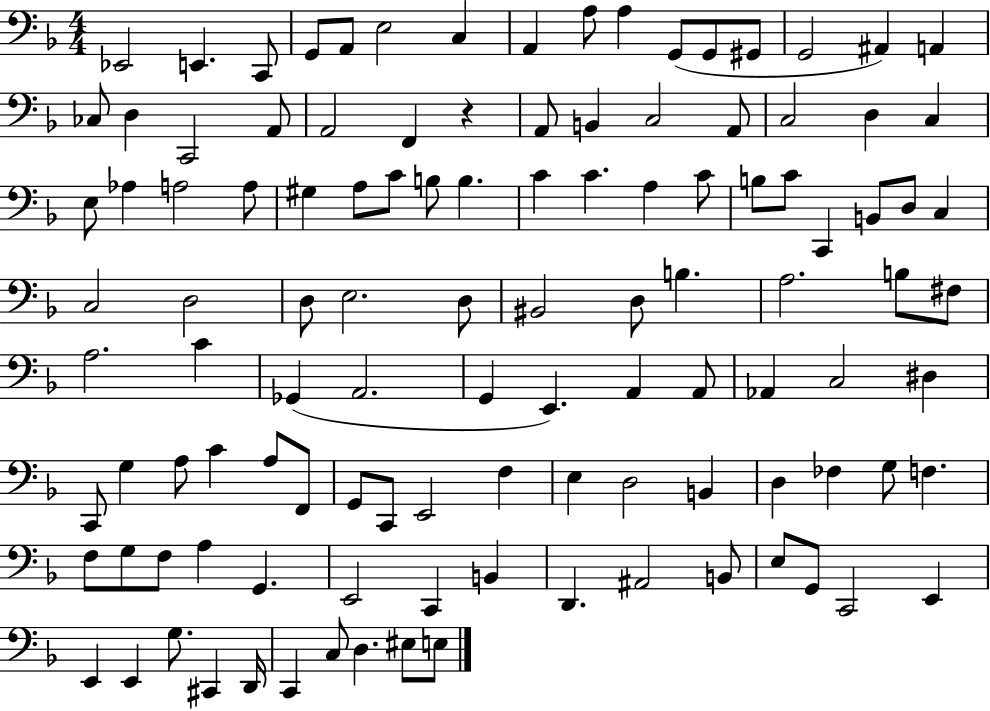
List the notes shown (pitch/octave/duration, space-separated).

Eb2/h E2/q. C2/e G2/e A2/e E3/h C3/q A2/q A3/e A3/q G2/e G2/e G#2/e G2/h A#2/q A2/q Cb3/e D3/q C2/h A2/e A2/h F2/q R/q A2/e B2/q C3/h A2/e C3/h D3/q C3/q E3/e Ab3/q A3/h A3/e G#3/q A3/e C4/e B3/e B3/q. C4/q C4/q. A3/q C4/e B3/e C4/e C2/q B2/e D3/e C3/q C3/h D3/h D3/e E3/h. D3/e B#2/h D3/e B3/q. A3/h. B3/e F#3/e A3/h. C4/q Gb2/q A2/h. G2/q E2/q. A2/q A2/e Ab2/q C3/h D#3/q C2/e G3/q A3/e C4/q A3/e F2/e G2/e C2/e E2/h F3/q E3/q D3/h B2/q D3/q Fb3/q G3/e F3/q. F3/e G3/e F3/e A3/q G2/q. E2/h C2/q B2/q D2/q. A#2/h B2/e E3/e G2/e C2/h E2/q E2/q E2/q G3/e. C#2/q D2/s C2/q C3/e D3/q. E#3/e E3/e